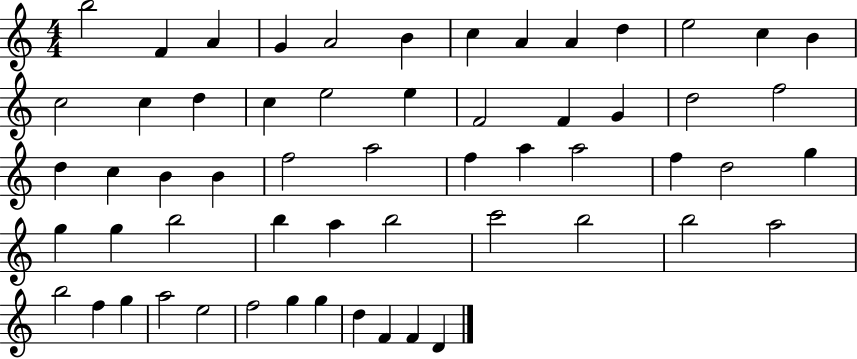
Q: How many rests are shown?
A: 0